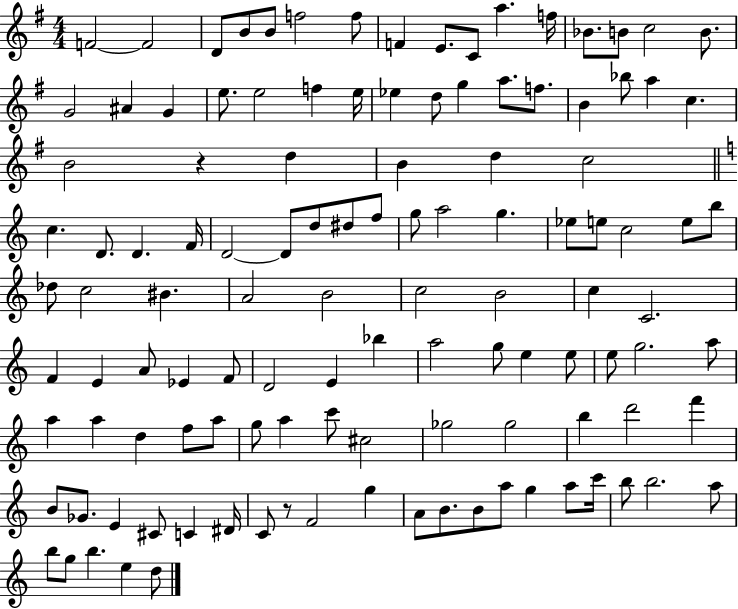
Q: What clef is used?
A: treble